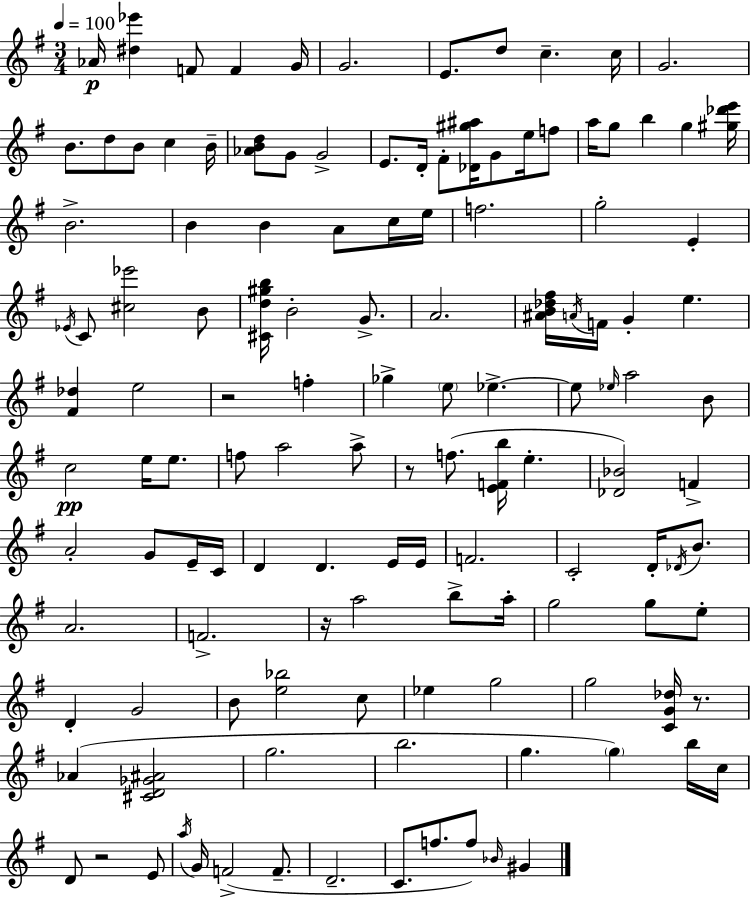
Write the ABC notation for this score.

X:1
T:
M:3/4
L:1/8
Q:1/4=100
K:Em
!p!_A/2 [^d_e']2 =F =F2 G/2 | G6 | E3/2 d !tenuto!c3 c/2 | G6 |
B3/2 d B c2 !tenuto!B/2 | [_ABd] G !accent!G4 | E3/2 .D/2 .F [_D^g^a]/2 =G e/2 =f | a/2 g b2 g2 [^g_d'e']/2 |
!accent!B6 | B2 B2 A c/2 e/2 | =f6 | .g4 .E2 |
{/_E/2} C [^c_e']4 B | [^Cd^gb]/2 .B4 !accent!=G3/2 | A6 | [^AB_df]/2 {/=A/2} =F/2 .G2 e3 |
[F_d]2 e4 | z4 .=f2 | !accent!_g2 e !accent!_e3- | _e {_e/2} a4 B |
!pp!c4 e/2 e3/2 | =f a4 !accent!a | z (=f3/2 [E=Fb]/2 .e3 | [_D_B]4) !accent!=F2 |
.A4 G !tenuto!E/2 C/2 | D2 D3 E/2 E/2 | =F6 | .C4 .D/2 {/_D/2} B3/2 |
A6 | !accent!=F6 | z/2 a4 !accent!b .a/2 | g4 g .e |
.D2 G4 | B [e_b]4 c | _e2 g4 | g4 [CG_d]/2 z3/2 |
(_A2 [^CD_G^A]4 | g6 | b6 | g3 g2) b/2 c/2 |
D z4 E | {/a/2} G/2 (!accent!=F4 !tenuto!=F3/2 | !tenuto!D6 | C3/2 =f3/2 =f) {_B/2} ^G2 |]